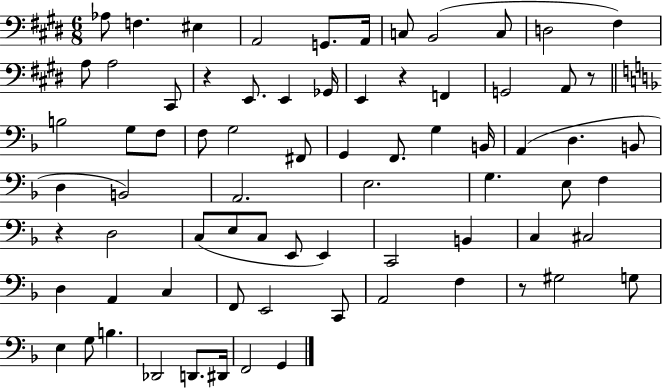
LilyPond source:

{
  \clef bass
  \numericTimeSignature
  \time 6/8
  \key e \major
  aes8 f4. eis4 | a,2 g,8. a,16 | c8 b,2( c8 | d2 fis4) | \break a8 a2 cis,8 | r4 e,8. e,4 ges,16 | e,4 r4 f,4 | g,2 a,8 r8 | \break \bar "||" \break \key f \major b2 g8 f8 | f8 g2 fis,8 | g,4 f,8. g4 b,16 | a,4( d4. b,8 | \break d4 b,2) | a,2. | e2. | g4. e8 f4 | \break r4 d2 | c8( e8 c8 e,8 e,4) | c,2 b,4 | c4 cis2 | \break d4 a,4 c4 | f,8 e,2 c,8 | a,2 f4 | r8 gis2 g8 | \break e4 g8 b4. | des,2 d,8. dis,16 | f,2 g,4 | \bar "|."
}